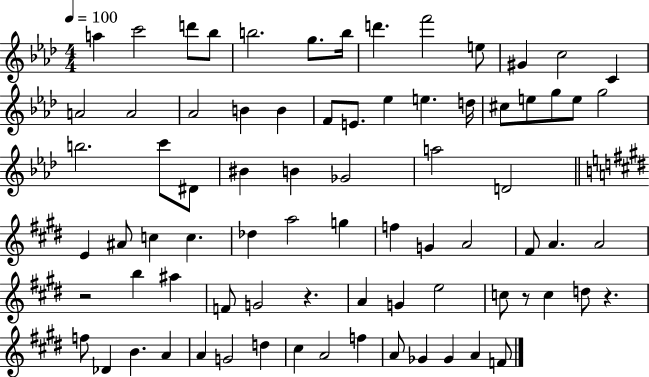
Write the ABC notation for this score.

X:1
T:
M:4/4
L:1/8
Q:1/4=100
K:Ab
=a2 c'4 =d' b | =b6 g3/2 =b/2 | =d'3 f'4 =e | ^G2 c4 C2 |
=A4 =A4 | A4 =B2 =B2 | F =E3/2 _e2 =e3 =d/2 | ^c =e g =e g4 |
=b6 c' ^D | ^B2 =B2 _G4 | =a4 =D4 ||
K:E
E2 ^A =c2 =c3 | _d2 a4 =g2 | =f2 =G2 A4 | F A3 A4 |
z4 b2 ^a2 | =F =G4 z3 | A2 =G2 e4 | =c z =c2 =d z3 |
=f _D2 B3 A2 | A2 =G4 =d2 | c2 A4 =f2 | A _G2 _G2 A2 =F |]